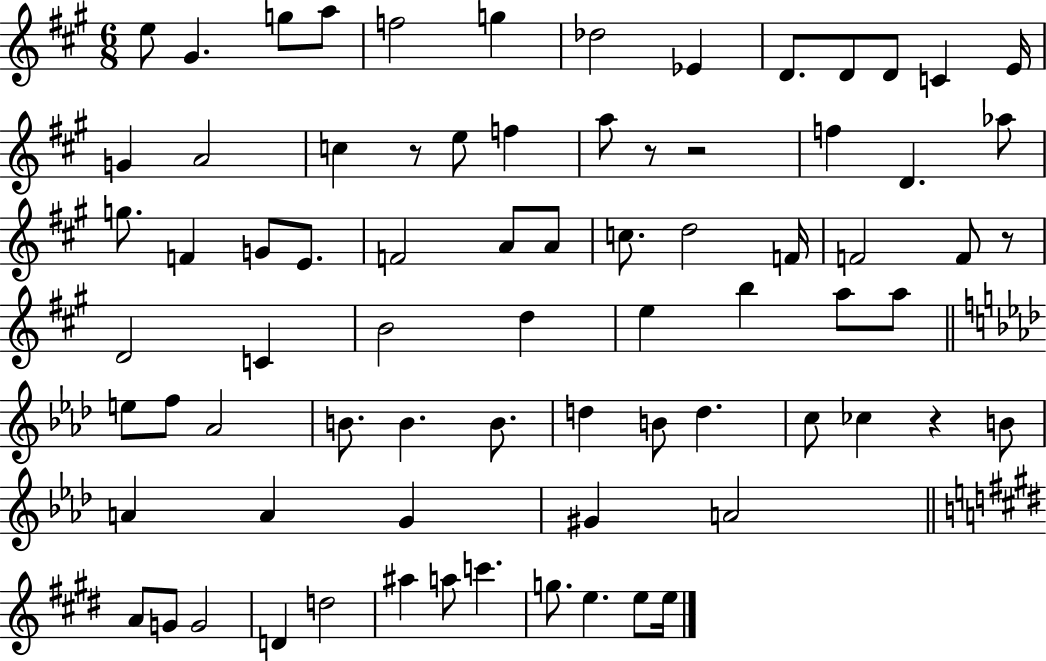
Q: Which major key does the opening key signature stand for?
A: A major